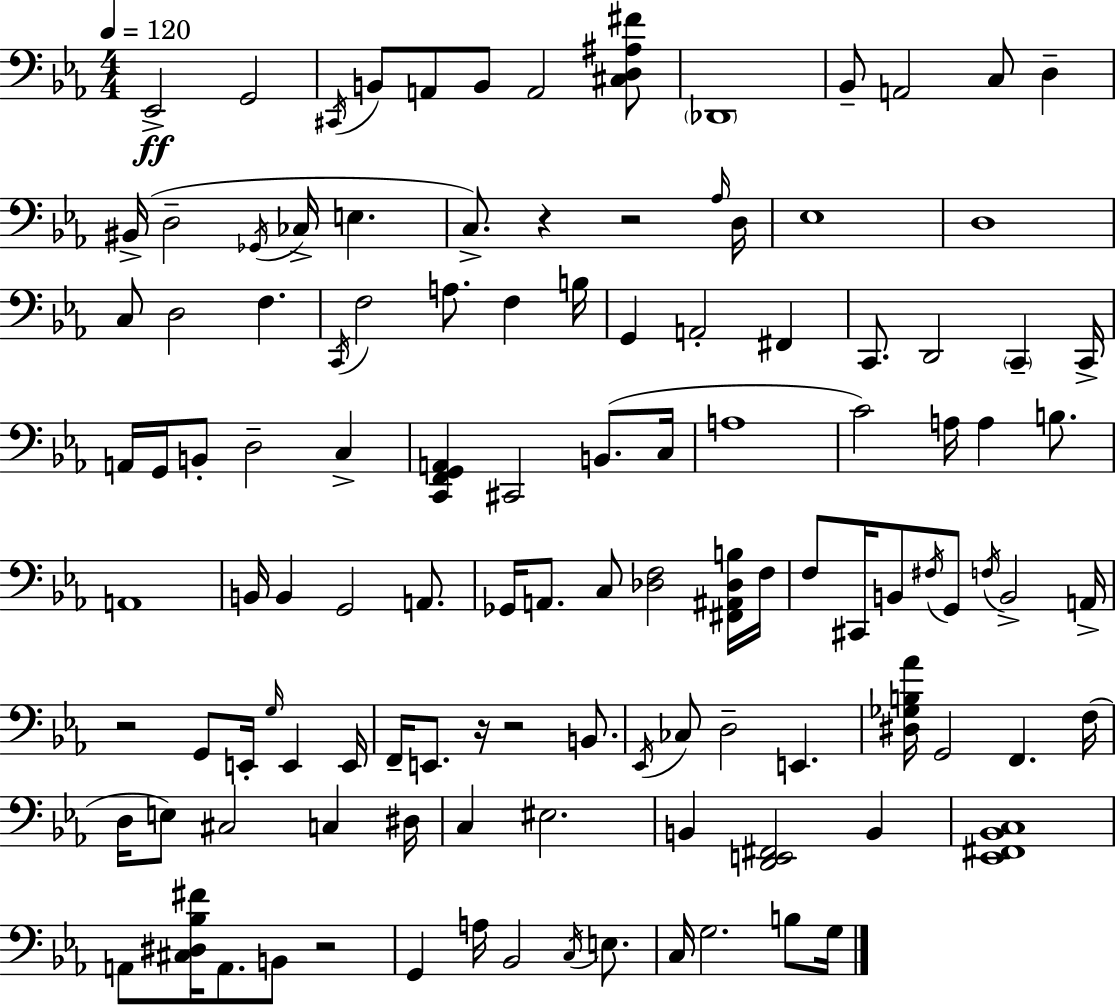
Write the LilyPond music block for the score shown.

{
  \clef bass
  \numericTimeSignature
  \time 4/4
  \key ees \major
  \tempo 4 = 120
  ees,2->\ff g,2 | \acciaccatura { cis,16 } b,8 a,8 b,8 a,2 <cis d ais fis'>8 | \parenthesize des,1 | bes,8-- a,2 c8 d4-- | \break bis,16->( d2-- \acciaccatura { ges,16 } ces16-> e4. | c8.->) r4 r2 \grace { aes16 } d16 | ees1 | d1 | \break c8 d2 f4. | \acciaccatura { c,16 } f2 a8. f4 b16 | g,4 a,2-. fis,4 | c,8. d,2 \parenthesize c,4-- c,16-> | \break a,16 g,16 b,8-. d2-- c4-> | <c, f, g, a,>4 cis,2 b,8.( c16 | a1 | c'2) a16 a4 b8. | \break a,1 | b,16 b,4 g,2 a,8. | ges,16 a,8. c8 <des f>2 <fis, ais, des b>16 f16 | f8 cis,16 b,8 \acciaccatura { fis16 } g,8 \acciaccatura { f16 } b,2-> a,16-> | \break r2 g,8 e,16-. \grace { g16 } e,4 e,16 | f,16-- e,8. r16 r2 b,8. | \acciaccatura { ees,16 } ces8 d2-- e,4. | <dis ges b aes'>16 g,2 f,4. f16( | \break d16 e8) cis2 c4 dis16 | c4 eis2. | b,4 <d, e, fis,>2 b,4 | <ees, fis, bes, c>1 | \break a,8 <cis dis bes fis'>16 a,8. b,8 r2 | g,4 a16 bes,2 \acciaccatura { c16 } e8. | c16 g2. b8 g16 | \bar "|."
}